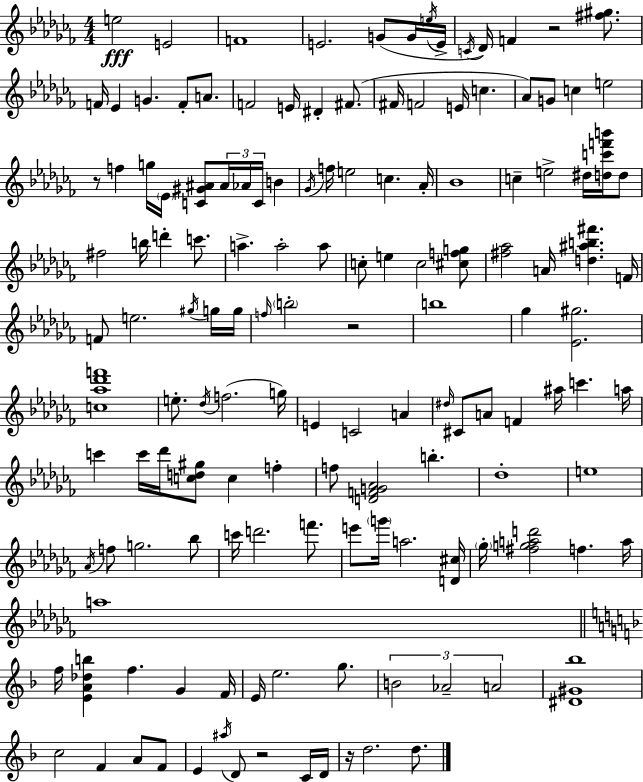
E5/h E4/h F4/w E4/h. G4/e G4/s {E5/s} E4/s {C4/s} Db4/s F4/q R/h [F#5,G#5]/e. F4/s Eb4/q G4/q. F4/e A4/e. F4/h E4/s D#4/q F#4/e. F#4/s F4/h E4/s C5/q. Ab4/e G4/e C5/q E5/h R/e F5/q G5/s Eb4/s [C4,G#4,A#4]/e 3(A#4/s Ab4/s C4/s) B4/q {Gb4/s} F5/s E5/h C5/q. Ab4/s Bb4/w C5/q E5/h D#5/s [D5,C6,F6,B6]/s D5/e F#5/h B5/s D6/q C6/e. A5/q. A5/h A5/e C5/e E5/q C5/h [C#5,F5,G5]/e [F#5,Ab5]/h A4/s [D5,A#5,B5,F#6]/q. F4/s F4/e E5/h. {G#5/s} G5/s G5/s {F5/s} B5/h R/h B5/w Gb5/q [Eb4,G#5]/h. [C5,Ab5,Db6,F6]/w E5/e. {Db5/s} F5/h. G5/s E4/q C4/h A4/q {D#5/s} C#4/e A4/e F4/q A#5/s C6/q. A5/s C6/q C6/s Db6/s [C5,D5,G#5]/e C5/q F5/q F5/e [D4,F4,G4,Ab4]/h B5/q. Db5/w E5/w {Ab4/s} F5/e G5/h. Bb5/e C6/s D6/h. F6/e. E6/e G6/s A5/h. [D4,C#5]/s Gb5/s [F#5,G5,A5,D6]/h F5/q. A5/s A5/w F5/s [E4,A4,Db5,B5]/q F5/q. G4/q F4/s E4/s E5/h. G5/e. 3(B4/h Ab4/h A4/h) [D#4,G#4,Bb5]/w C5/h F4/q A4/e F4/e E4/q {A#5/s} D4/e R/h C4/s D4/s R/s D5/h. D5/e.